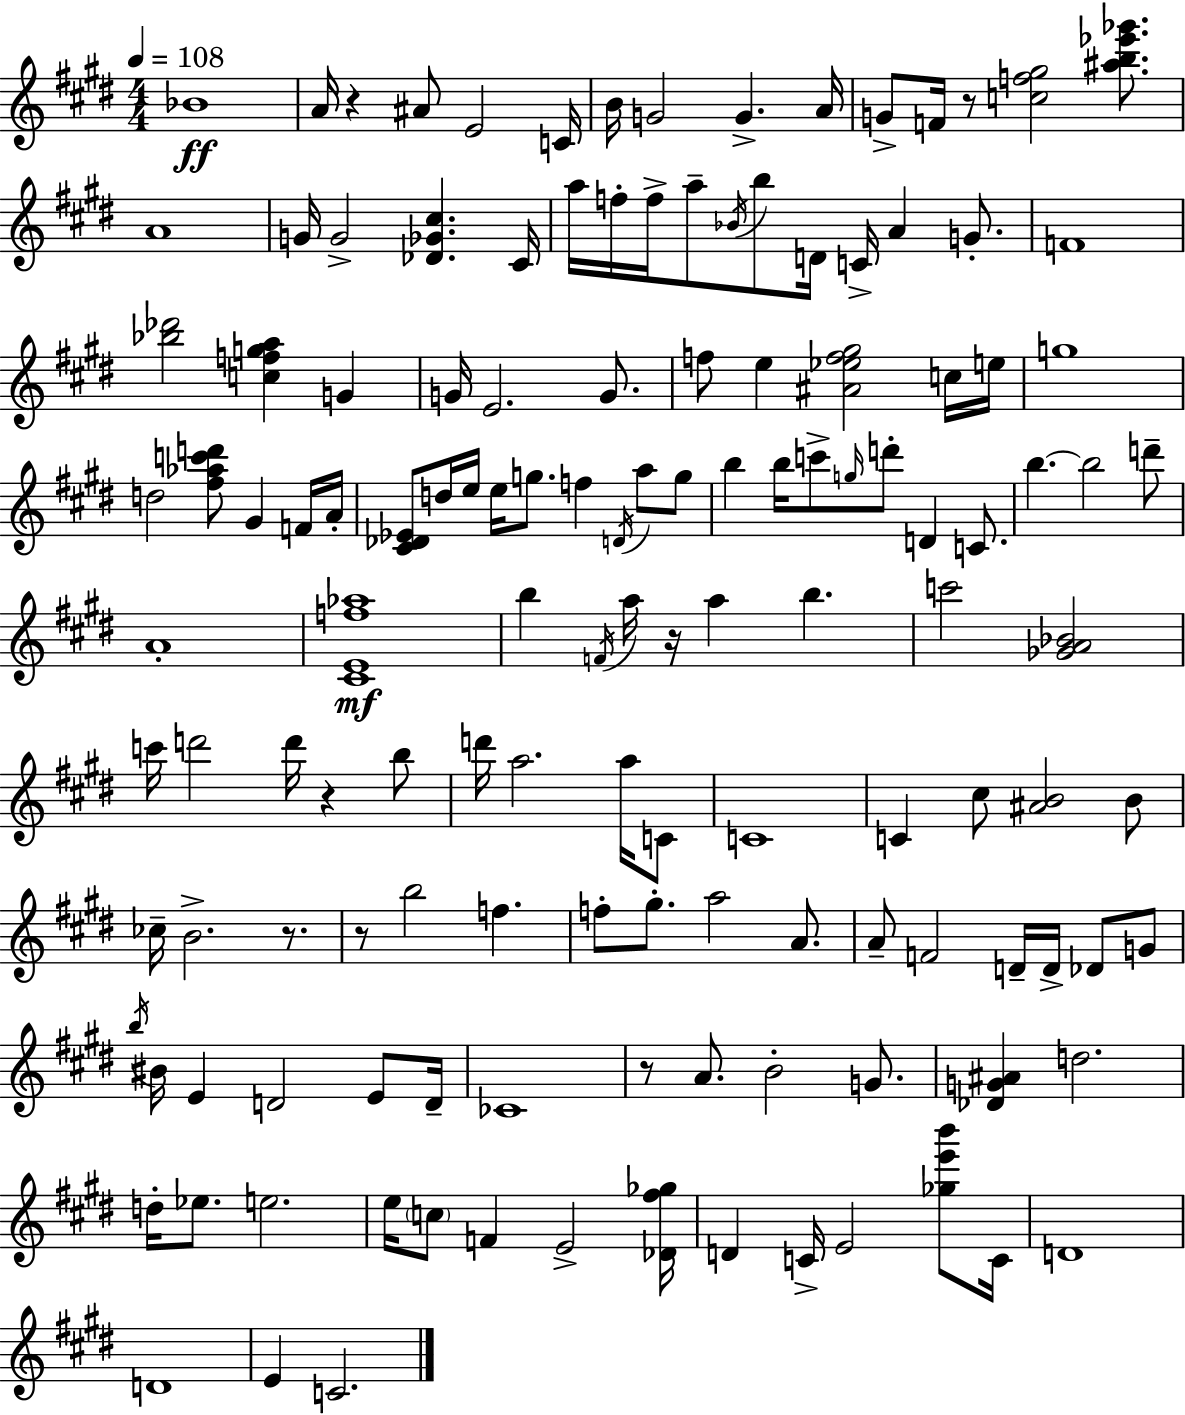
{
  \clef treble
  \numericTimeSignature
  \time 4/4
  \key e \major
  \tempo 4 = 108
  bes'1\ff | a'16 r4 ais'8 e'2 c'16 | b'16 g'2 g'4.-> a'16 | g'8-> f'16 r8 <c'' f'' gis''>2 <ais'' b'' ees''' ges'''>8. | \break a'1 | g'16 g'2-> <des' ges' cis''>4. cis'16 | a''16 f''16-. f''16-> a''8-- \acciaccatura { bes'16 } b''8 d'16 c'16-> a'4 g'8.-. | f'1 | \break <bes'' des'''>2 <c'' f'' g'' a''>4 g'4 | g'16 e'2. g'8. | f''8 e''4 <ais' ees'' f'' gis''>2 c''16 e''16 | g''1 | \break d''2 <fis'' aes'' c''' d'''>8 gis'4 f'16 a'16-. | <cis' des' ees'>8 d''16 e''16 e''16 g''8. f''4 \acciaccatura { d'16 } a''8 g''8 | b''4 b''16 c'''8-> \grace { g''16 } d'''8-. d'4 c'8. | b''4.~ b''2 d'''8-- | \break a'1-. | <cis' e' f'' aes''>1\mf | b''4 \acciaccatura { f'16 } a''16 r16 a''4 b''4. | c'''2 <ges' a' bes'>2 | \break c'''16 d'''2 d'''16 r4 b''8 | d'''16 a''2. a''16 c'8 | c'1 | c'4 cis''8 <ais' b'>2 b'8 | \break ces''16-- b'2.-> r8. | r8 b''2 f''4. | f''8-. gis''8.-. a''2 a'8. | a'8-- f'2 d'16-- d'16-> des'8 g'8 | \break \acciaccatura { b''16 } bis'16 e'4 d'2 e'8 d'16-- | ces'1 | r8 a'8. b'2-. g'8. | <des' g' ais'>4 d''2. | \break d''16-. ees''8. e''2. | e''16 \parenthesize c''8 f'4 e'2-> <des' fis'' ges''>16 | d'4 c'16-> e'2 <ges'' e''' b'''>8 c'16 | d'1 | \break d'1 | e'4 c'2. | \bar "|."
}